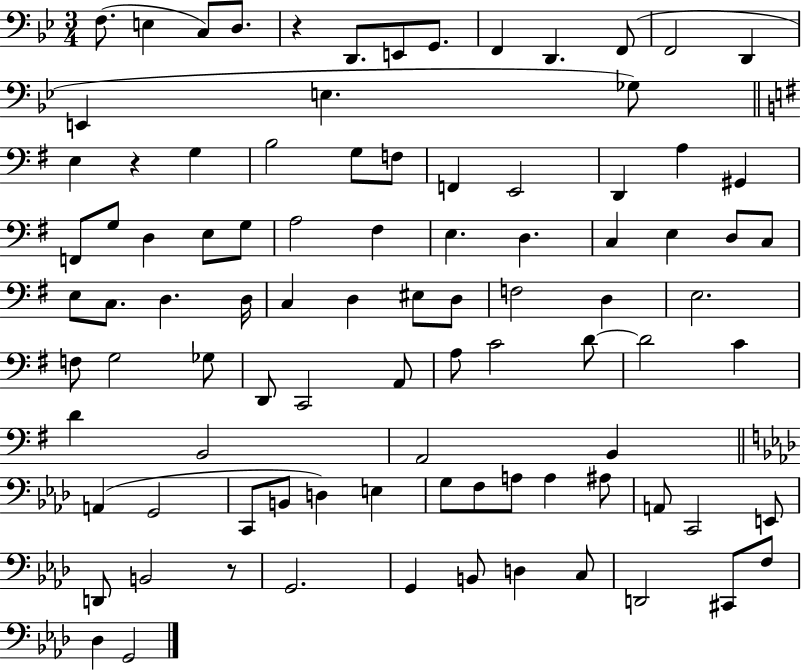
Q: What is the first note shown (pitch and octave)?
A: F3